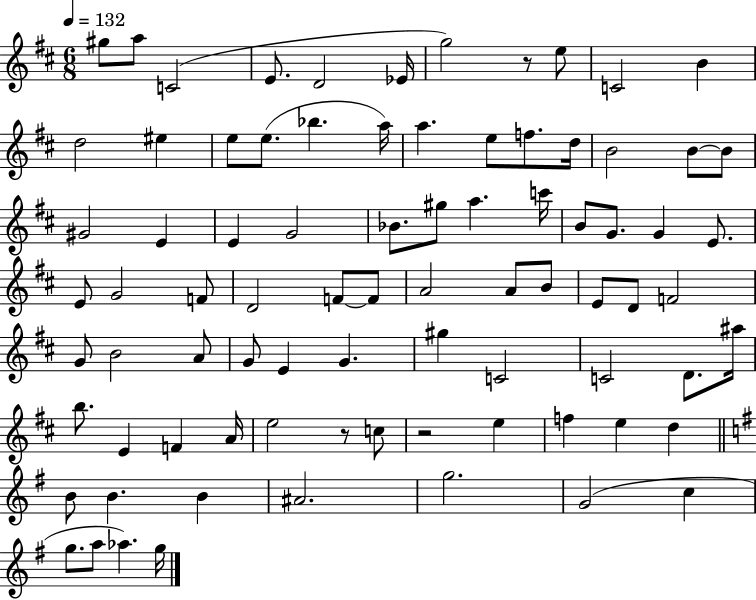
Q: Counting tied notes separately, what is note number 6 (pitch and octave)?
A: Eb4